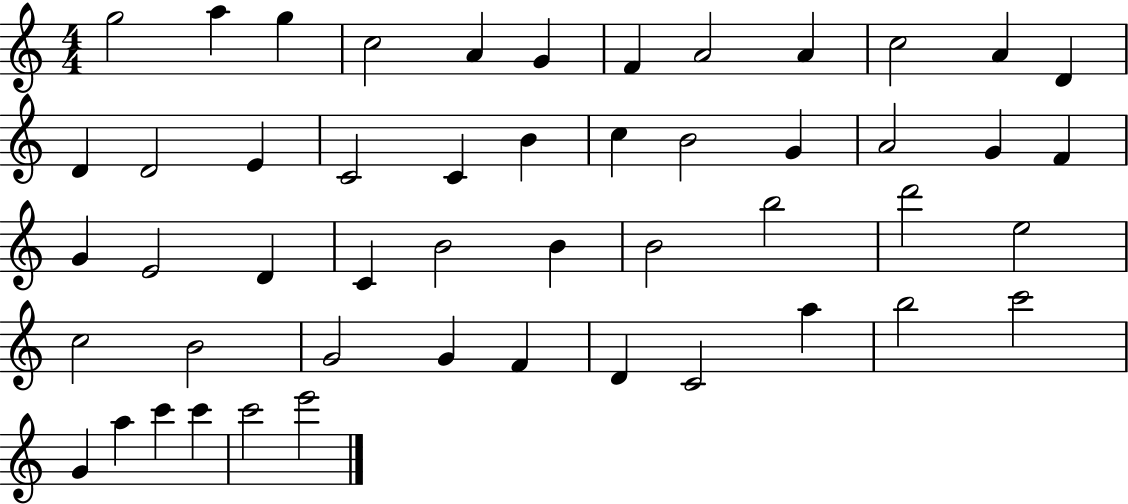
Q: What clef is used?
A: treble